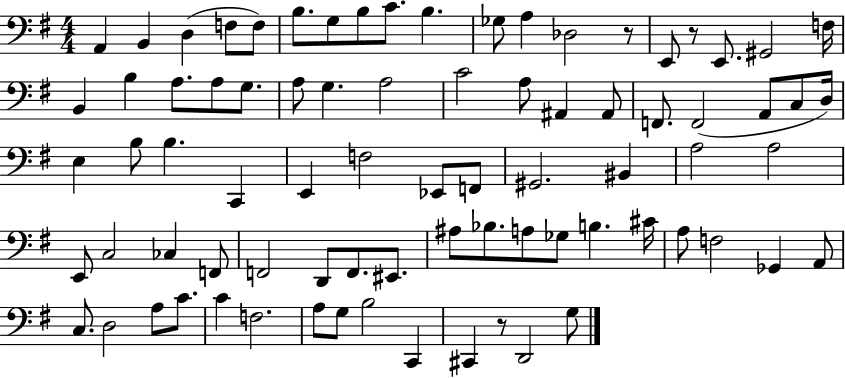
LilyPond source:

{
  \clef bass
  \numericTimeSignature
  \time 4/4
  \key g \major
  a,4 b,4 d4( f8 f8) | b8. g8 b8 c'8. b4. | ges8 a4 des2 r8 | e,8 r8 e,8. gis,2 f16 | \break b,4 b4 a8. a8 g8. | a8 g4. a2 | c'2 a8 ais,4 ais,8 | f,8. f,2( a,8 c8 d16) | \break e4 b8 b4. c,4 | e,4 f2 ees,8 f,8 | gis,2. bis,4 | a2 a2 | \break e,8 c2 ces4 f,8 | f,2 d,8 f,8. eis,8. | ais8 bes8. a8 ges8 b4. cis'16 | a8 f2 ges,4 a,8 | \break c8. d2 a8 c'8. | c'4 f2. | a8 g8 b2 c,4 | cis,4 r8 d,2 g8 | \break \bar "|."
}